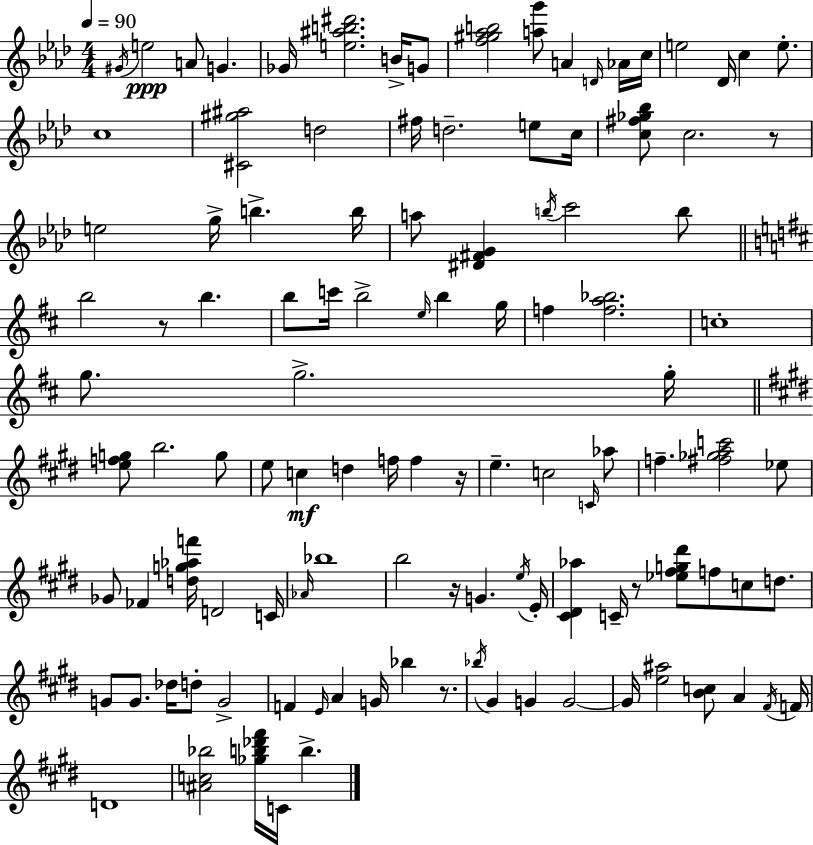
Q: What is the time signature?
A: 4/4